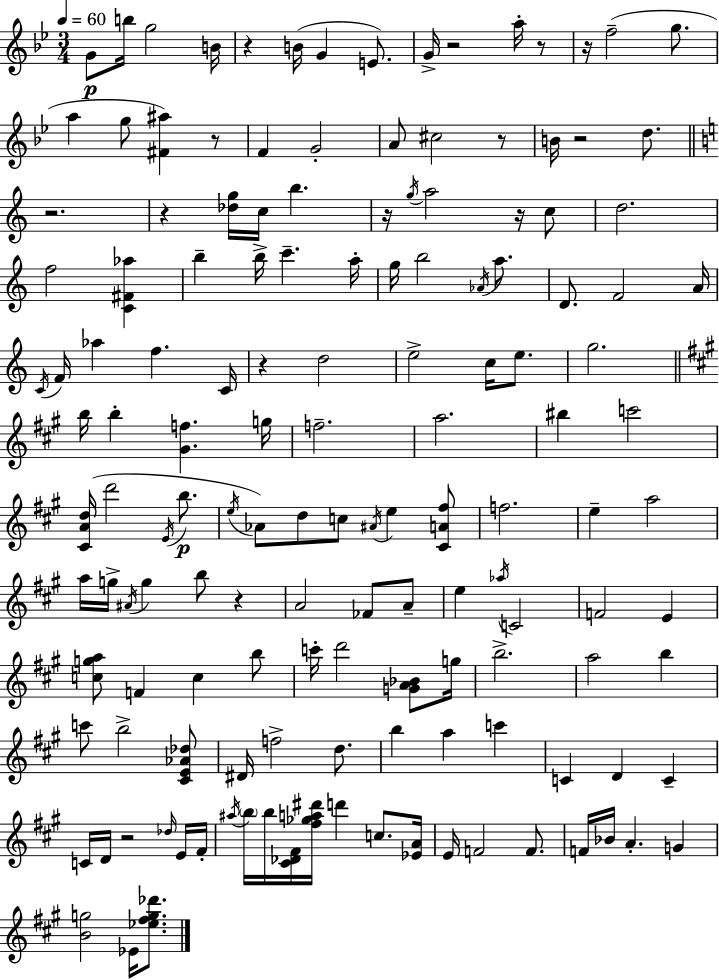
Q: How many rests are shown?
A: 14